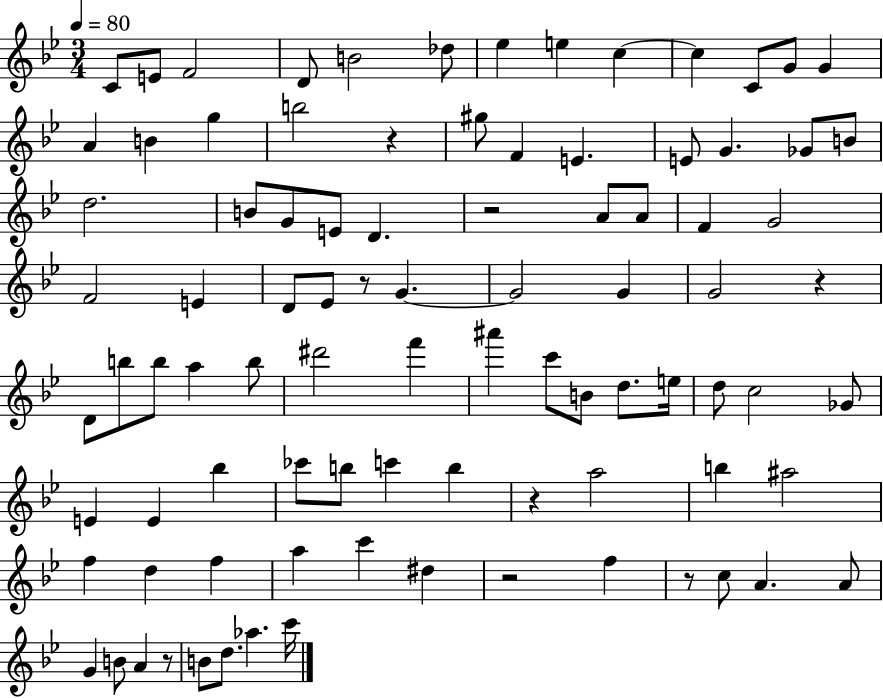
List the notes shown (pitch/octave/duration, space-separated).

C4/e E4/e F4/h D4/e B4/h Db5/e Eb5/q E5/q C5/q C5/q C4/e G4/e G4/q A4/q B4/q G5/q B5/h R/q G#5/e F4/q E4/q. E4/e G4/q. Gb4/e B4/e D5/h. B4/e G4/e E4/e D4/q. R/h A4/e A4/e F4/q G4/h F4/h E4/q D4/e Eb4/e R/e G4/q. G4/h G4/q G4/h R/q D4/e B5/e B5/e A5/q B5/e D#6/h F6/q A#6/q C6/e B4/e D5/e. E5/s D5/e C5/h Gb4/e E4/q E4/q Bb5/q Cb6/e B5/e C6/q B5/q R/q A5/h B5/q A#5/h F5/q D5/q F5/q A5/q C6/q D#5/q R/h F5/q R/e C5/e A4/q. A4/e G4/q B4/e A4/q R/e B4/e D5/e. Ab5/q. C6/s